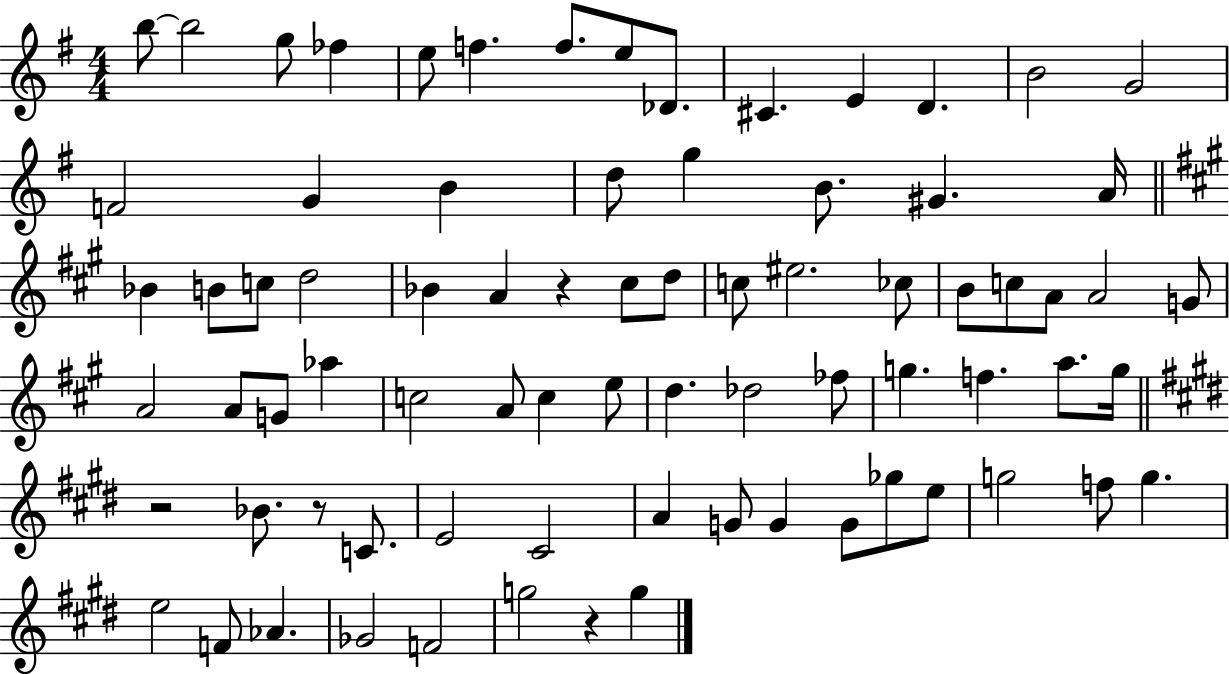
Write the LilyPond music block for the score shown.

{
  \clef treble
  \numericTimeSignature
  \time 4/4
  \key g \major
  b''8~ b''2 g''8 fes''4 | e''8 f''4. f''8. e''8 des'8. | cis'4. e'4 d'4. | b'2 g'2 | \break f'2 g'4 b'4 | d''8 g''4 b'8. gis'4. a'16 | \bar "||" \break \key a \major bes'4 b'8 c''8 d''2 | bes'4 a'4 r4 cis''8 d''8 | c''8 eis''2. ces''8 | b'8 c''8 a'8 a'2 g'8 | \break a'2 a'8 g'8 aes''4 | c''2 a'8 c''4 e''8 | d''4. des''2 fes''8 | g''4. f''4. a''8. g''16 | \break \bar "||" \break \key e \major r2 bes'8. r8 c'8. | e'2 cis'2 | a'4 g'8 g'4 g'8 ges''8 e''8 | g''2 f''8 g''4. | \break e''2 f'8 aes'4. | ges'2 f'2 | g''2 r4 g''4 | \bar "|."
}